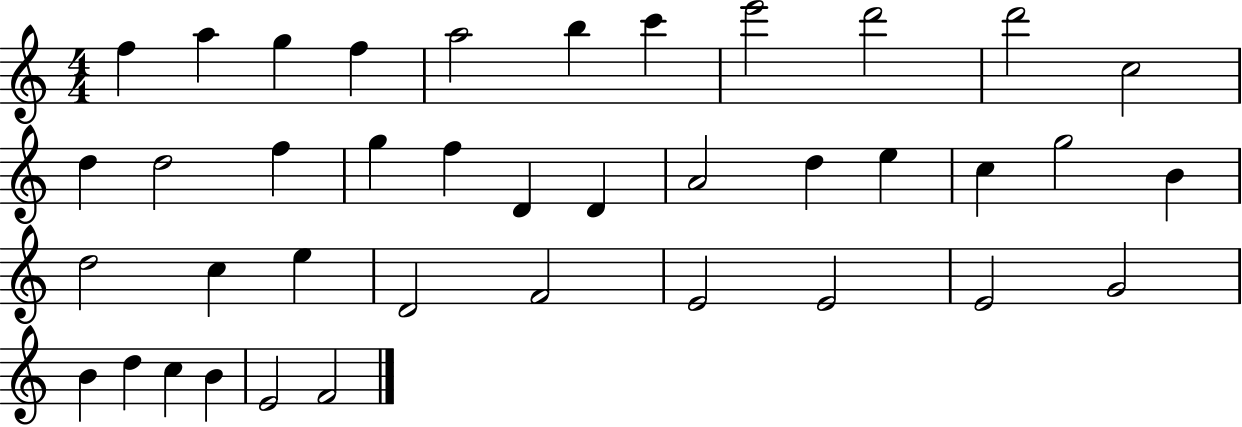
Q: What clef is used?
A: treble